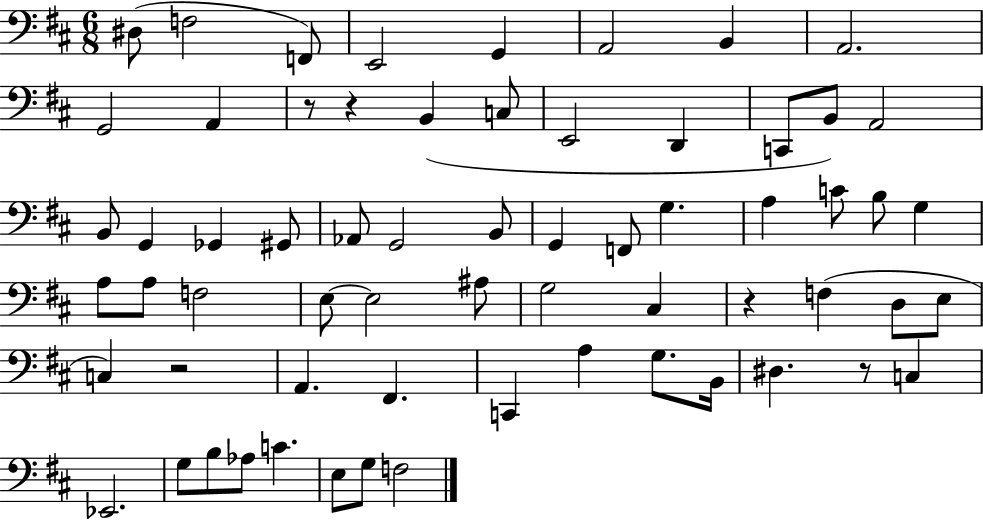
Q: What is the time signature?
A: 6/8